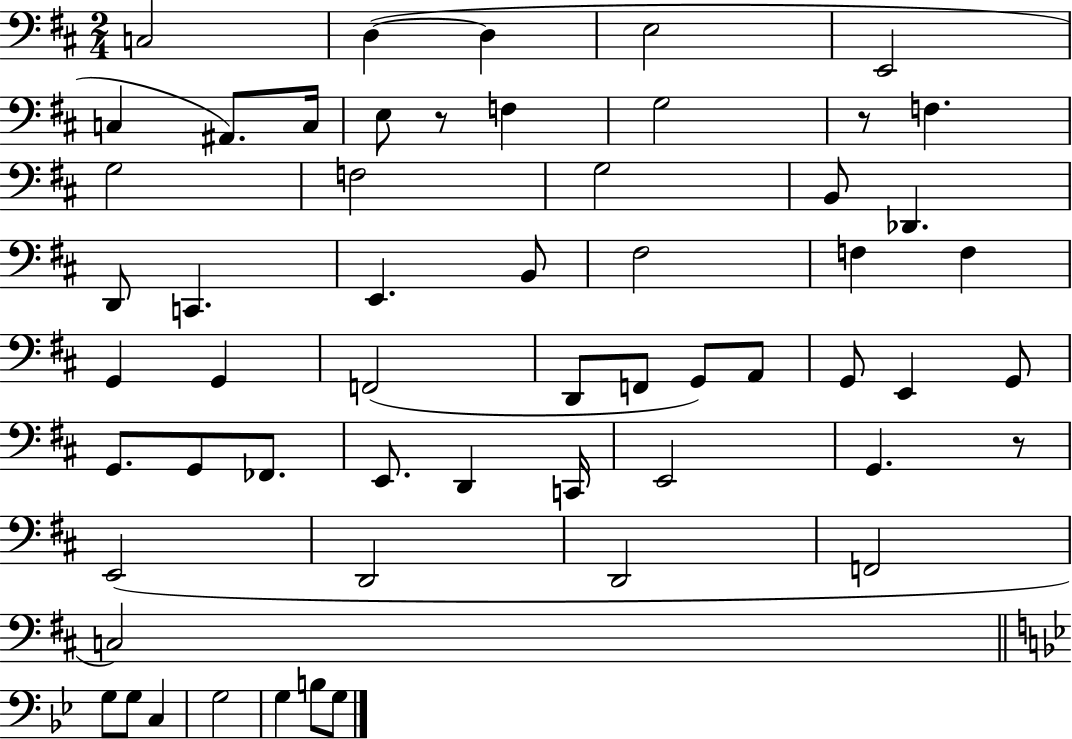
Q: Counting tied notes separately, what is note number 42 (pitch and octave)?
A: G2